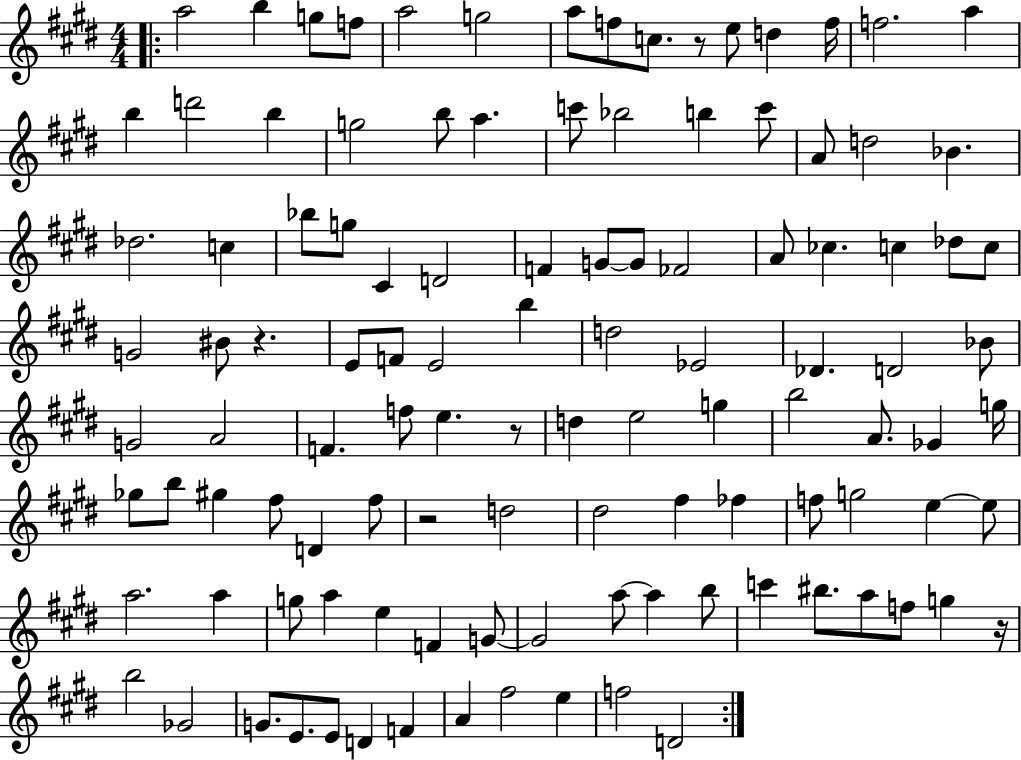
{
  \clef treble
  \numericTimeSignature
  \time 4/4
  \key e \major
  \repeat volta 2 { \bar ".|:" a''2 b''4 g''8 f''8 | a''2 g''2 | a''8 f''8 c''8. r8 e''8 d''4 f''16 | f''2. a''4 | \break b''4 d'''2 b''4 | g''2 b''8 a''4. | c'''8 bes''2 b''4 c'''8 | a'8 d''2 bes'4. | \break des''2. c''4 | bes''8 g''8 cis'4 d'2 | f'4 g'8~ g'8 fes'2 | a'8 ces''4. c''4 des''8 c''8 | \break g'2 bis'8 r4. | e'8 f'8 e'2 b''4 | d''2 ees'2 | des'4. d'2 bes'8 | \break g'2 a'2 | f'4. f''8 e''4. r8 | d''4 e''2 g''4 | b''2 a'8. ges'4 g''16 | \break ges''8 b''8 gis''4 fis''8 d'4 fis''8 | r2 d''2 | dis''2 fis''4 fes''4 | f''8 g''2 e''4~ e''8 | \break a''2. a''4 | g''8 a''4 e''4 f'4 g'8~ | g'2 a''8~ a''4 b''8 | c'''4 bis''8. a''8 f''8 g''4 r16 | \break b''2 ges'2 | g'8. e'8. e'8 d'4 f'4 | a'4 fis''2 e''4 | f''2 d'2 | \break }
}